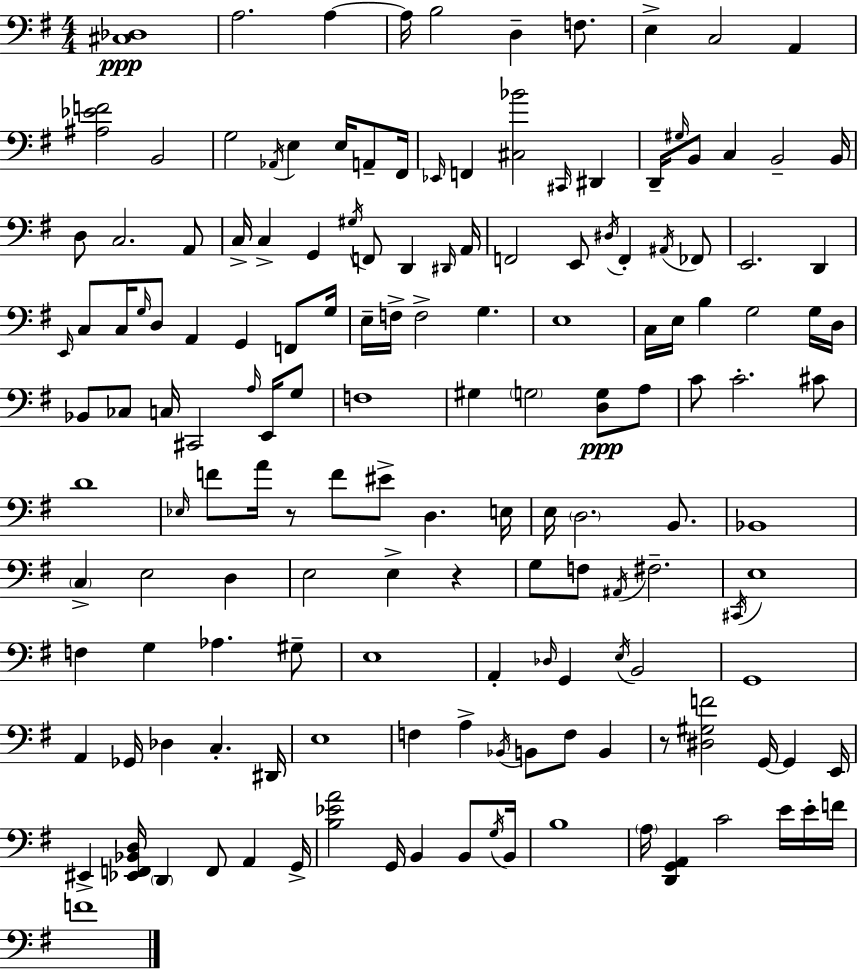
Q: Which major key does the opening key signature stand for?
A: G major